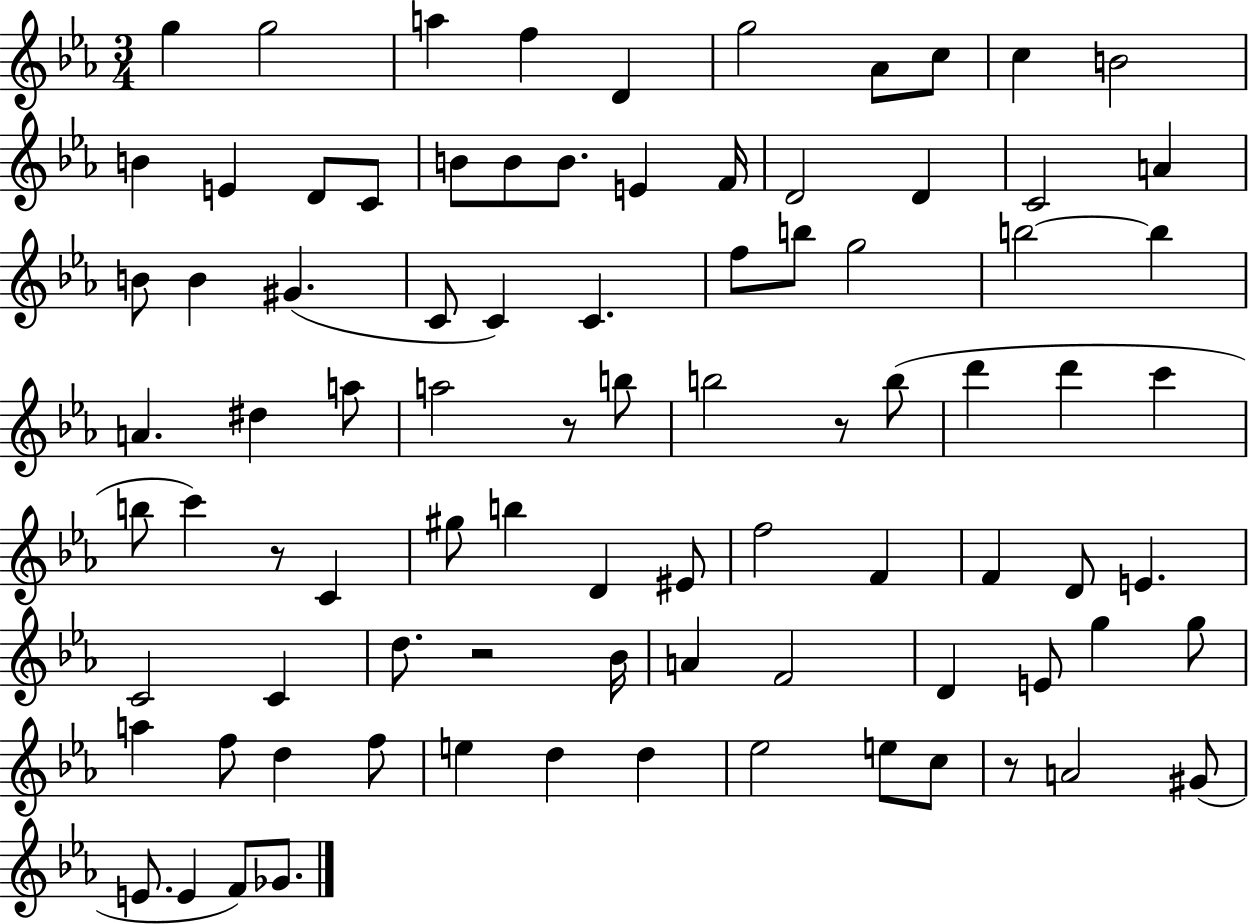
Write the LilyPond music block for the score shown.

{
  \clef treble
  \numericTimeSignature
  \time 3/4
  \key ees \major
  g''4 g''2 | a''4 f''4 d'4 | g''2 aes'8 c''8 | c''4 b'2 | \break b'4 e'4 d'8 c'8 | b'8 b'8 b'8. e'4 f'16 | d'2 d'4 | c'2 a'4 | \break b'8 b'4 gis'4.( | c'8 c'4) c'4. | f''8 b''8 g''2 | b''2~ b''4 | \break a'4. dis''4 a''8 | a''2 r8 b''8 | b''2 r8 b''8( | d'''4 d'''4 c'''4 | \break b''8 c'''4) r8 c'4 | gis''8 b''4 d'4 eis'8 | f''2 f'4 | f'4 d'8 e'4. | \break c'2 c'4 | d''8. r2 bes'16 | a'4 f'2 | d'4 e'8 g''4 g''8 | \break a''4 f''8 d''4 f''8 | e''4 d''4 d''4 | ees''2 e''8 c''8 | r8 a'2 gis'8( | \break e'8. e'4 f'8) ges'8. | \bar "|."
}